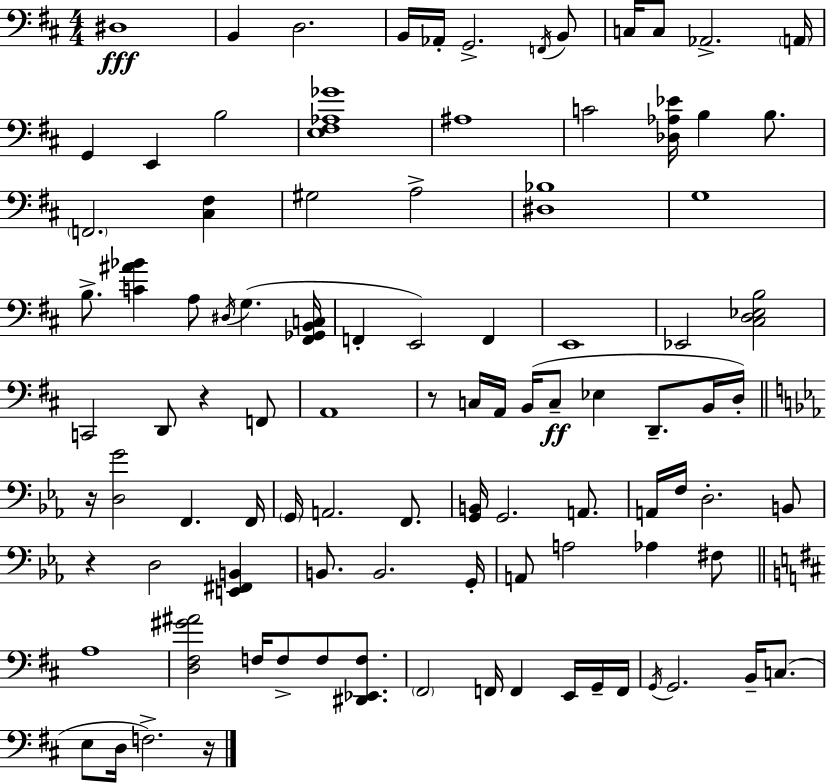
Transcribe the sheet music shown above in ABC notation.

X:1
T:
M:4/4
L:1/8
K:D clef=bass
!fff!^D,8 | B,,2 D,6 | B,,/2 ._A,,/2 !accent!G,,6 {/=F,,/2} B,, | =C,/2 =C, !accent!_A,,6 =A,,/2 |
G,,2 E,,2 B,4 | [E,F,_A,_G]8 | ^A,8 | =C4 [_D,_A,_E]/2 B,2 B,3/2 |
=F,,6 [C,^F,]2 | ^G,4 !accent!A,4 | [^D,_B,]8 | G,8 |
!accent!B,3/2 [=C^A_B]2 =A, {/^D,/2} (G,3 [F,,_G,,=B,,=C,]/2 | .=F,,2 E,,4) =F,,2 | E,,8 | _E,,4 [C,D,_E,B,]4 |
=C,,4 D,, z2 =F,, | A,,8 | z =C,/2 A,,/2 (B,,/2 !ff!!tenuto!=C, _E,2 !tenuto!D,,3/2 B,,/2 .D,/2) ||
K:Eb clef=bass
z/2 [D,G]4 F,,3 F,,/2 | G,,/2 =A,,6 F,,3/2 | [G,,=B,,]/2 G,,6 =A,,3/2 | =A,,/2 F,/2 .D,6 =B,, |
z2 D,4 [=E,,^F,,=B,,]2 | =B,,3/2 =B,,6 .G,,/2 | =A,, =A,4 _A,2 ^F, ||
K:D clef=bass
A,8 | [D,F,^G^A]4 =F,/2 !accent!=F, =F, [^D,,_E,,=F,]3/2 | F,,4 =F,,/2 =F,,2 E,,/2 !tenuto!G,,/2 =F,,/2 | {/G,,/2} G,,6 !tenuto!B,,/2 (=C,3/2 |
E, D,/2 !accent!=F,6) z/2 |]